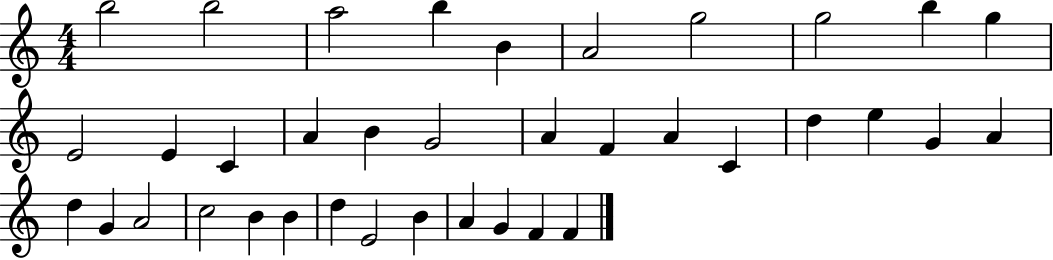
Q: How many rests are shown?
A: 0